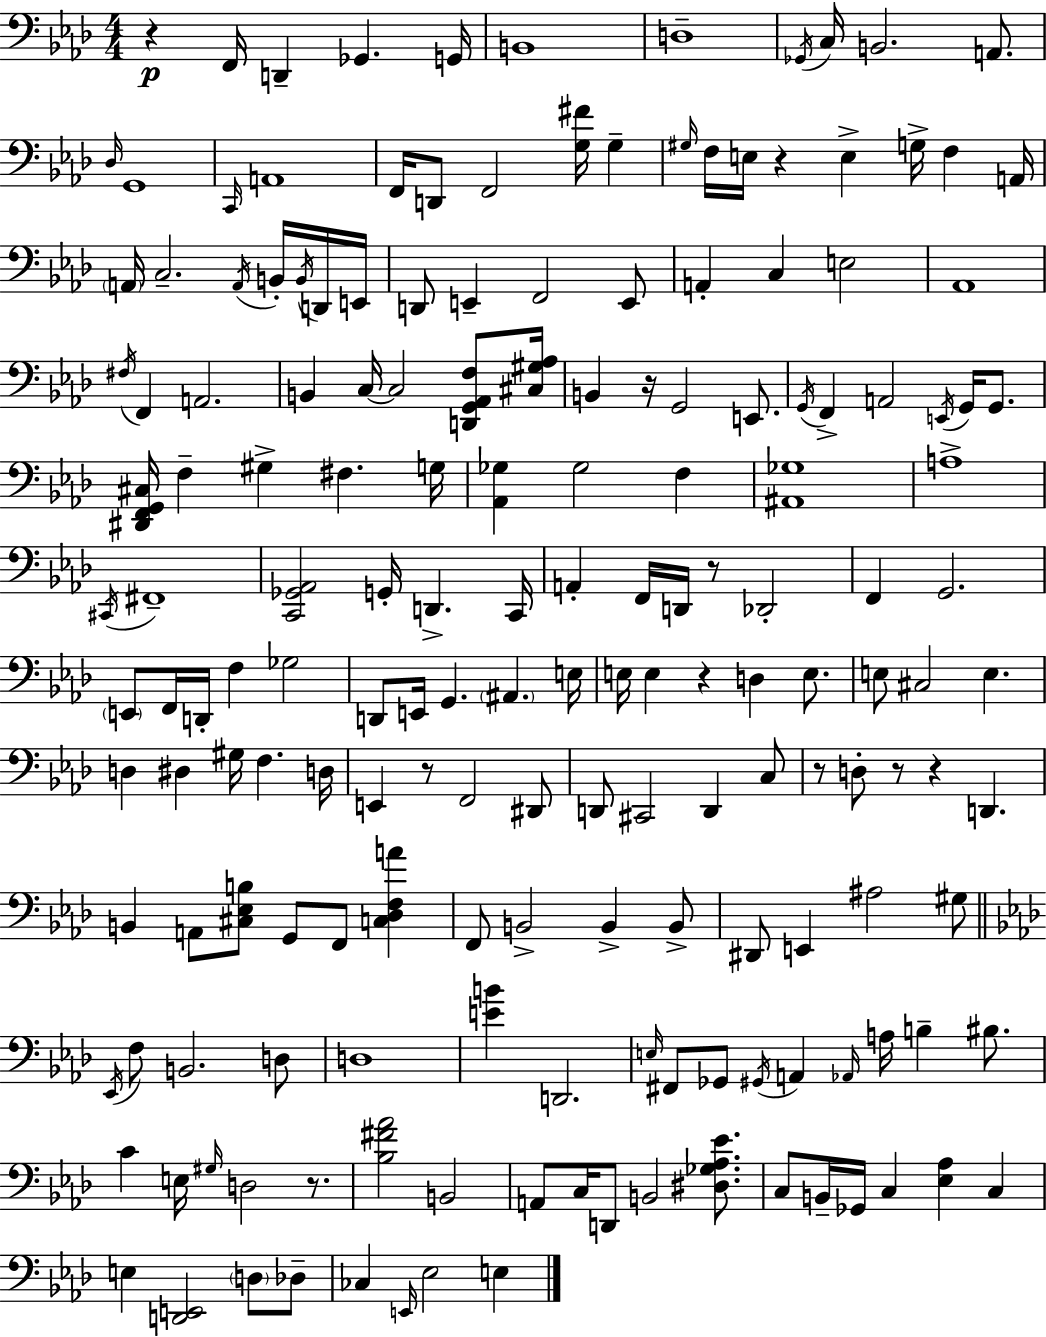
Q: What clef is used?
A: bass